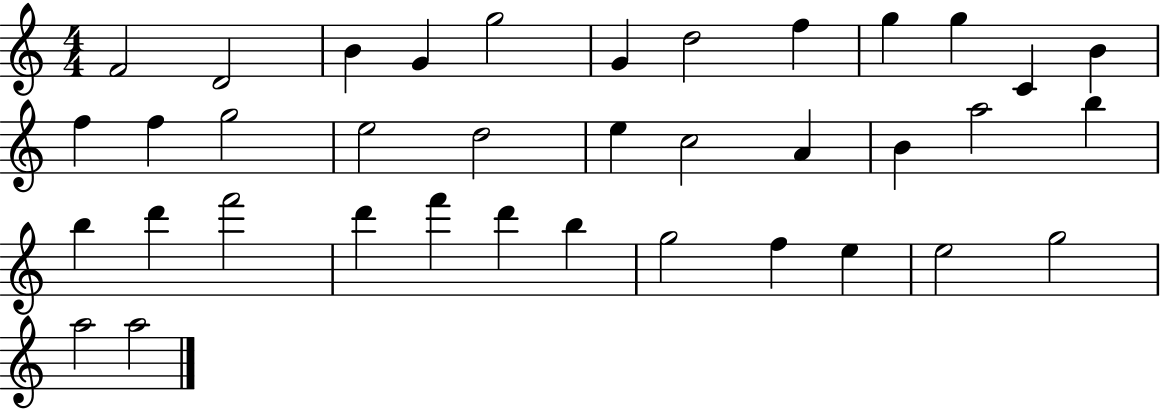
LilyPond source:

{
  \clef treble
  \numericTimeSignature
  \time 4/4
  \key c \major
  f'2 d'2 | b'4 g'4 g''2 | g'4 d''2 f''4 | g''4 g''4 c'4 b'4 | \break f''4 f''4 g''2 | e''2 d''2 | e''4 c''2 a'4 | b'4 a''2 b''4 | \break b''4 d'''4 f'''2 | d'''4 f'''4 d'''4 b''4 | g''2 f''4 e''4 | e''2 g''2 | \break a''2 a''2 | \bar "|."
}